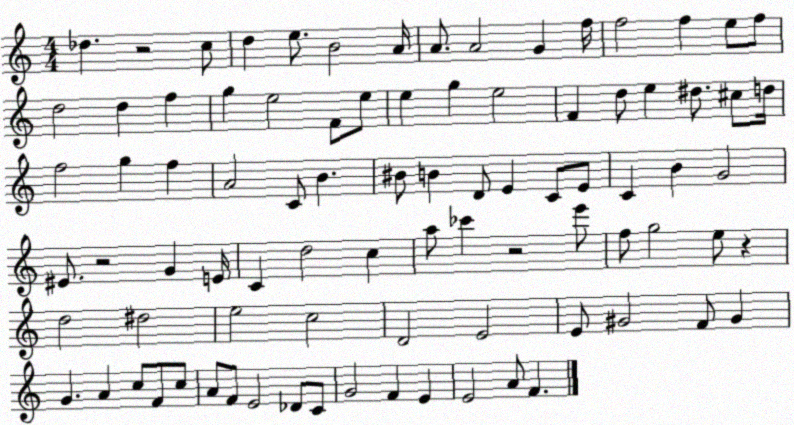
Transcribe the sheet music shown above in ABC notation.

X:1
T:
M:4/4
L:1/8
K:C
_d3 z4 c | d2 e3/2 B4 A/2 | A3/2 A4 G2 f/2 | f4 f2 e f |
d4 d2 f2 | g2 e4 F e | e2 g2 e4 | F2 d e2 ^d3/2 ^c =d/2 |
f4 g2 f2 | A4 C B3 | ^B =B2 D E2 C E | C2 B2 G4 |
^E3/2 z4 G2 =E/2 | C2 d4 c2 | a _c'2 z4 e' | f g4 e z2 |
d4 ^d4 | e4 c4 | D4 E4 | E ^G4 F ^G2 |
G3 A2 c F c | A F E4 _D C | G4 F2 E2 | E4 A F3 |]